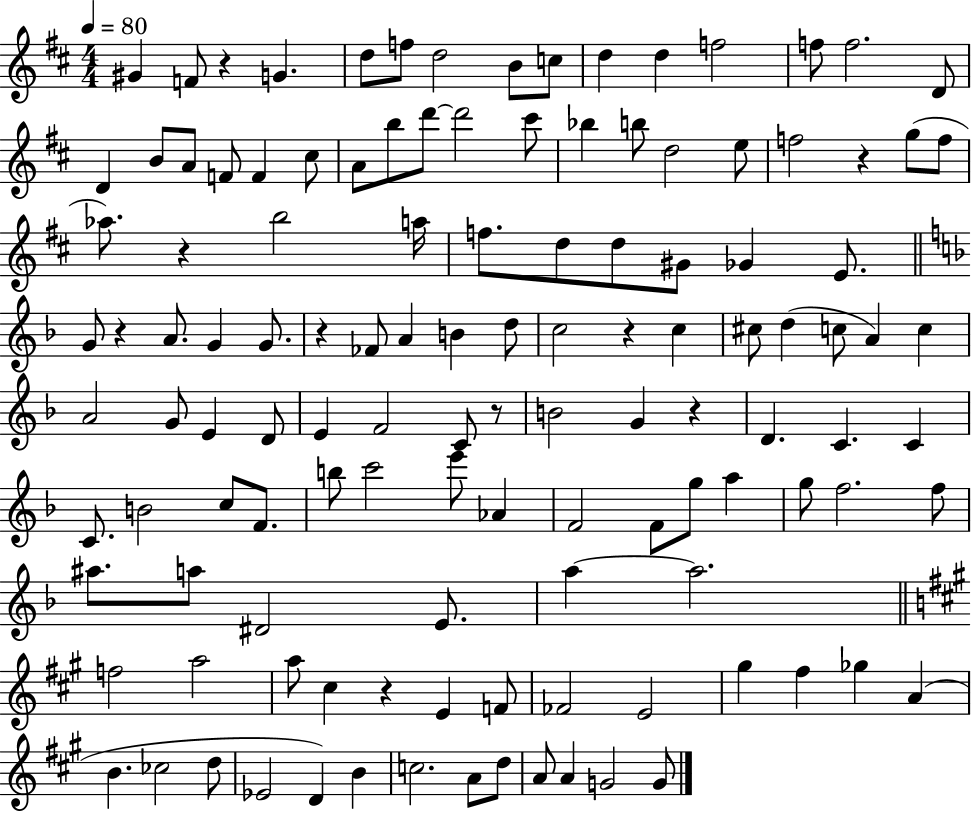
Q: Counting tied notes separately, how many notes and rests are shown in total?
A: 123